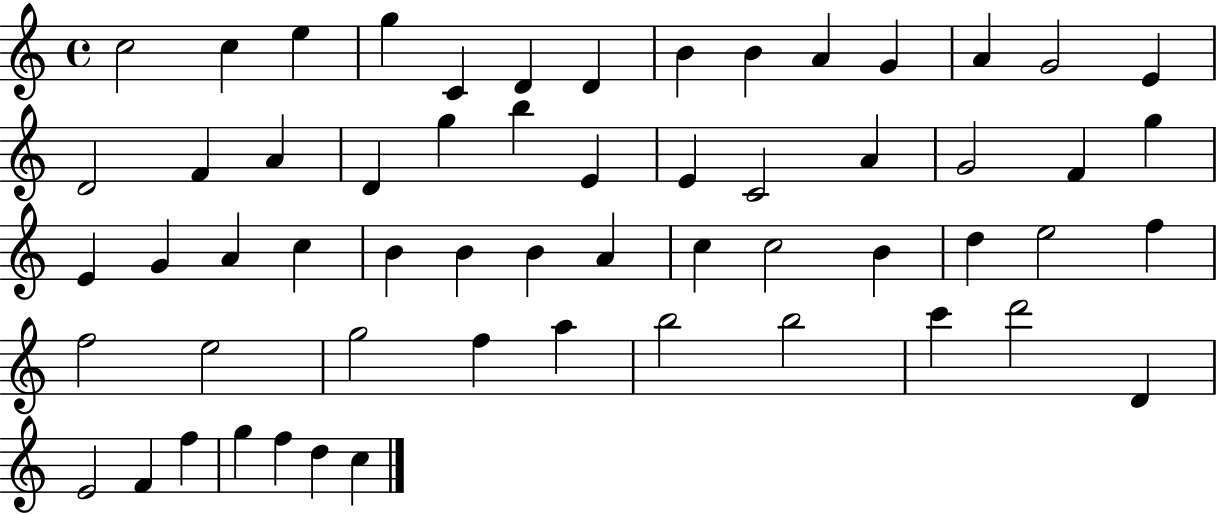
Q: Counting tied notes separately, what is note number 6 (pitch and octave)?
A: D4